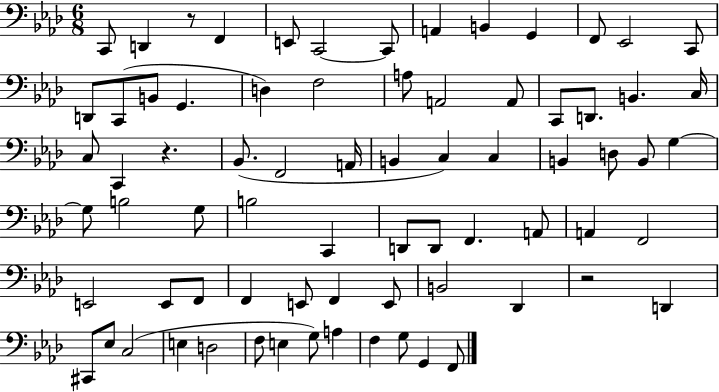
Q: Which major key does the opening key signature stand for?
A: Ab major